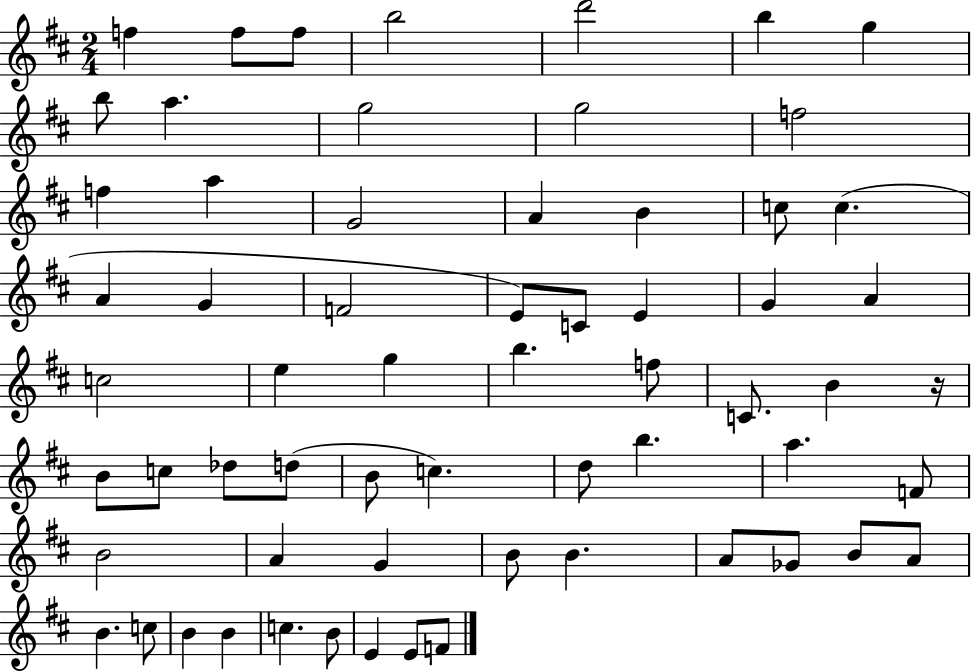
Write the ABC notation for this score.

X:1
T:
M:2/4
L:1/8
K:D
=f2 =f =f | b4 | d'4 | b2 g2 |
b a3 | g4 | g4 | =f4 |
=f2 a2 | G4 | A2 B2 | =c (=c3 |
A2 G2 | =F4 | E) =C E2 | G2 A2 |
=c4 | e2 g2 | b3 =f | =C3/2 B2 z/2 |
B =c _d (=d | B =c3) | d b3 | a3 =F |
B4 | A2 G2 | B B3 | A _G B A |
B3 =c | B2 B2 | =c3 B | E2 E =F |]